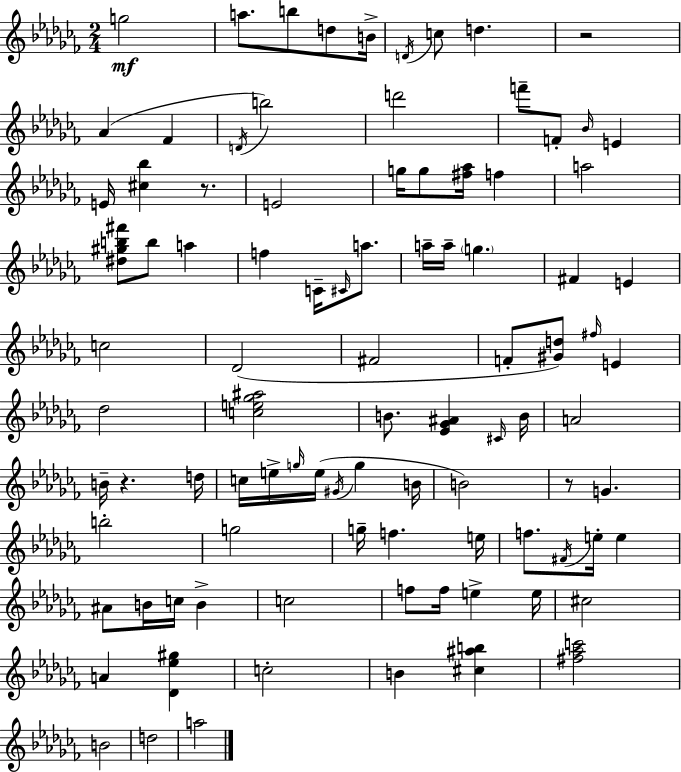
{
  \clef treble
  \numericTimeSignature
  \time 2/4
  \key aes \minor
  g''2\mf | a''8. b''8 d''8 b'16-> | \acciaccatura { d'16 } c''8 d''4. | r2 | \break aes'4( fes'4 | \acciaccatura { d'16 }) b''2 | d'''2 | f'''8-- f'8-. \grace { bes'16 } e'4 | \break e'16 <cis'' bes''>4 r8. | e'2 | g''16 g''8 <fis'' aes''>16 f''4 | a''2 | \break <dis'' gis'' b'' fis'''>8 b''8 a''4 | f''4 c'16-- \grace { cis'16 } a''8. | a''16-- a''16-- \parenthesize g''4. | fis'4 e'4 | \break c''2 | des'2( | fis'2 | f'8-. <gis' d''>8) \grace { fis''16 } e'4 | \break des''2 | <c'' e'' ges'' ais''>2 | b'8. <ees' ges' ais'>4 \grace { cis'16 } b'16 | a'2 | \break b'16-- r4. d''16 | c''16 e''16-> \grace { g''16 } e''16( \acciaccatura { gis'16 } g''4 b'16 | b'2) | r8 g'4. | \break b''2-. | g''2 | g''16-- f''4. e''16 | f''8. \acciaccatura { fis'16 } e''16-. e''4 | \break ais'8 b'16 c''16 b'4-> | c''2 | f''8 f''16 e''4-> e''16 | cis''2 | \break a'4 <des' ees'' gis''>4 | c''2-. | b'4 <cis'' ais'' b''>4 | <fis'' aes'' c'''>2 | \break b'2 | d''2 | a''2 | \bar "|."
}